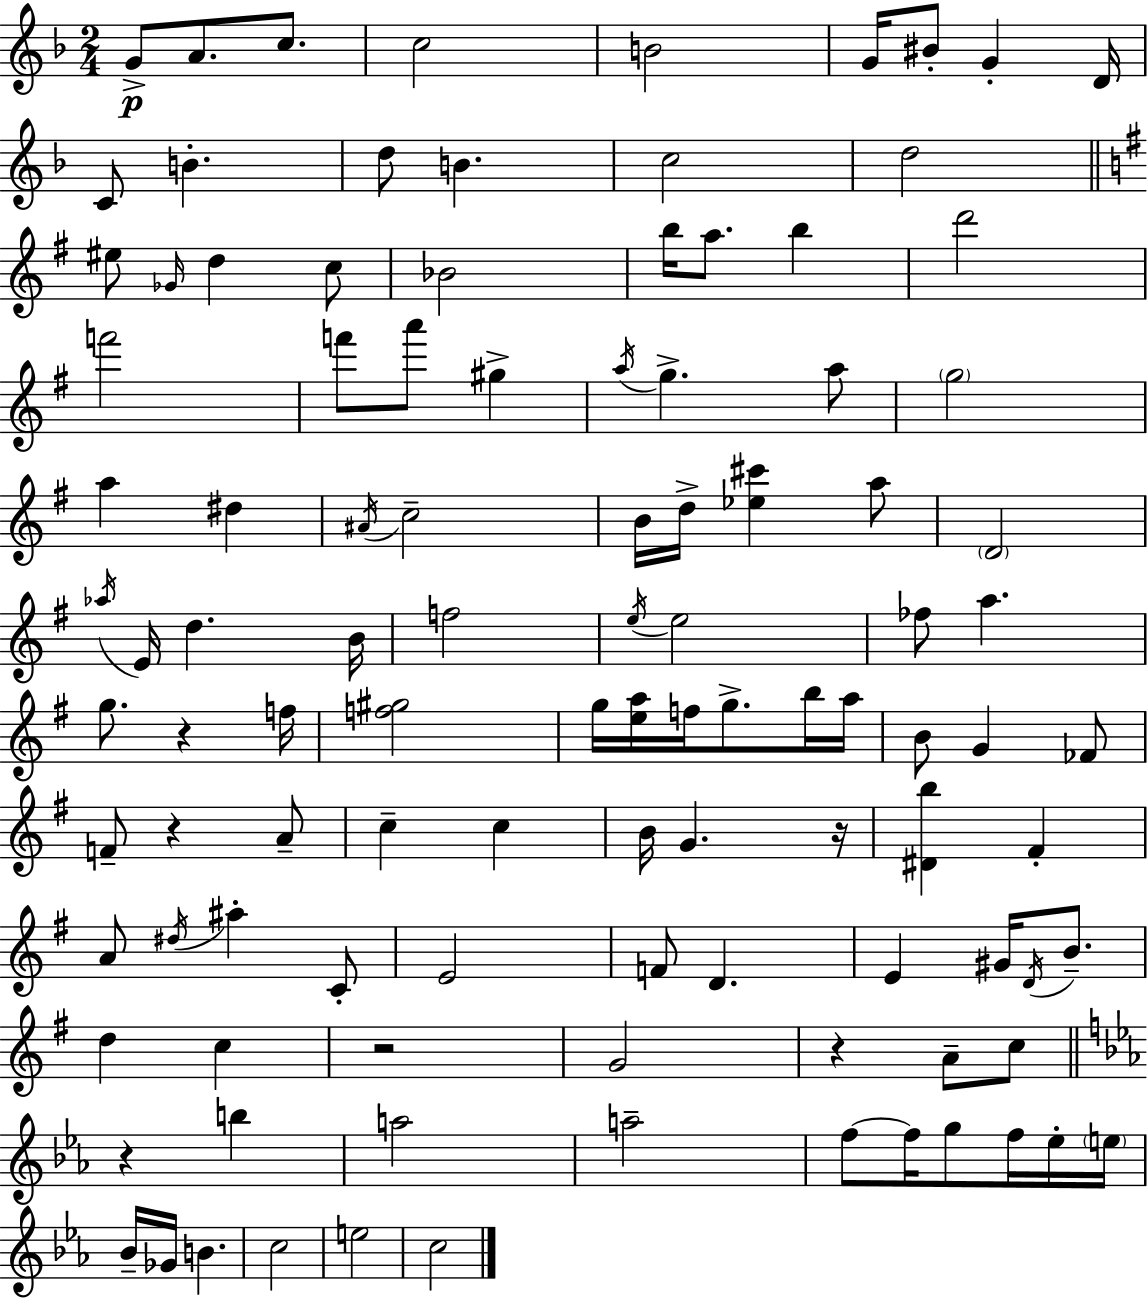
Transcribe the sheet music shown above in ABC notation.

X:1
T:
M:2/4
L:1/8
K:F
!p!!accent!G A3/2 c3/2 | c4 | =B4 | G/2 .^B .G2 D/2 |
C .=B3 | d =B3 | c4 | d4 ||
K:G
^e {_G/2} d2 c | _B4 | b/2 a3/2 b2 | d'4 |
=f'4 | =f' a' !accent!^g2 | {/a/2} !accent!g3 a | g4 |
a2 ^d2 | {/^A/2} !tenuto!c4 | B/2 !accent!d/2 [_e^c']2 a | D4 |
{/_a/2} E/2 d3 B/2 | =f4 | {/e/2} e4 | _f a3 |
g3/2 z2 =f/2 | [=f^g]4 | g/2 [ea]/2 =f/2 !accent!g3/2 b/2 a/2 | B G2 _F |
!tenuto!=F z2 !tenuto!A | !tenuto!c2 c2 | B/2 G3 z/2 | [^Db]2 .F2 |
A {/^d/2} .^a2 .C | E4 | =F D3 | E2 ^G/2 {/D/2} !tenuto!B3/2 |
d2 c2 | z4 | G4 | z2 !tenuto!A c ||
K:Eb
z2 =b2 | =a4 | !tenuto!=a4 | f- f/2 g f/2 .e/2 =e/2 |
!tenuto!B/2 _G/2 =B3 | c4 | =e4 | c4 |]